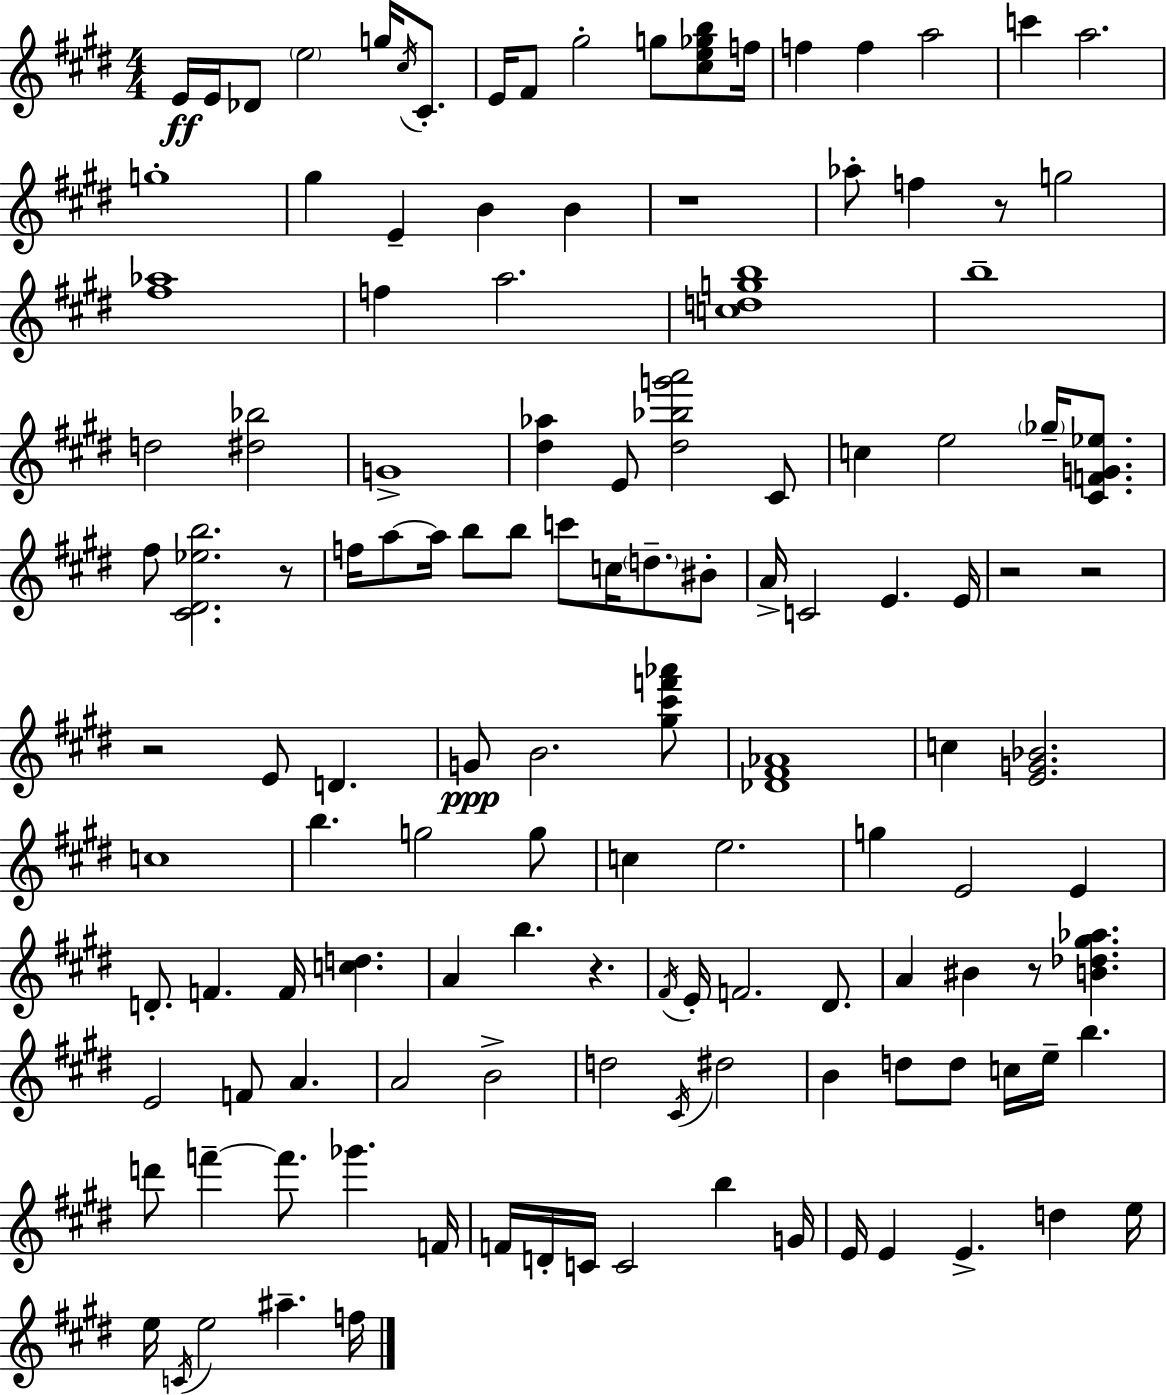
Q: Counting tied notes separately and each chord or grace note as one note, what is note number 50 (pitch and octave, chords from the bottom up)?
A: C6